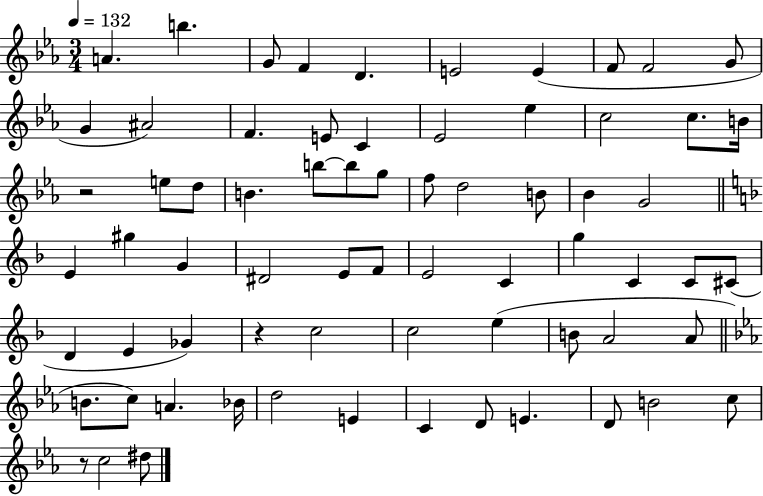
{
  \clef treble
  \numericTimeSignature
  \time 3/4
  \key ees \major
  \tempo 4 = 132
  a'4. b''4. | g'8 f'4 d'4. | e'2 e'4( | f'8 f'2 g'8 | \break g'4 ais'2) | f'4. e'8 c'4 | ees'2 ees''4 | c''2 c''8. b'16 | \break r2 e''8 d''8 | b'4. b''8~ b''8 g''8 | f''8 d''2 b'8 | bes'4 g'2 | \break \bar "||" \break \key d \minor e'4 gis''4 g'4 | dis'2 e'8 f'8 | e'2 c'4 | g''4 c'4 c'8 cis'8( | \break d'4 e'4 ges'4) | r4 c''2 | c''2 e''4( | b'8 a'2 a'8 | \break \bar "||" \break \key ees \major b'8. c''8) a'4. bes'16 | d''2 e'4 | c'4 d'8 e'4. | d'8 b'2 c''8 | \break r8 c''2 dis''8 | \bar "|."
}